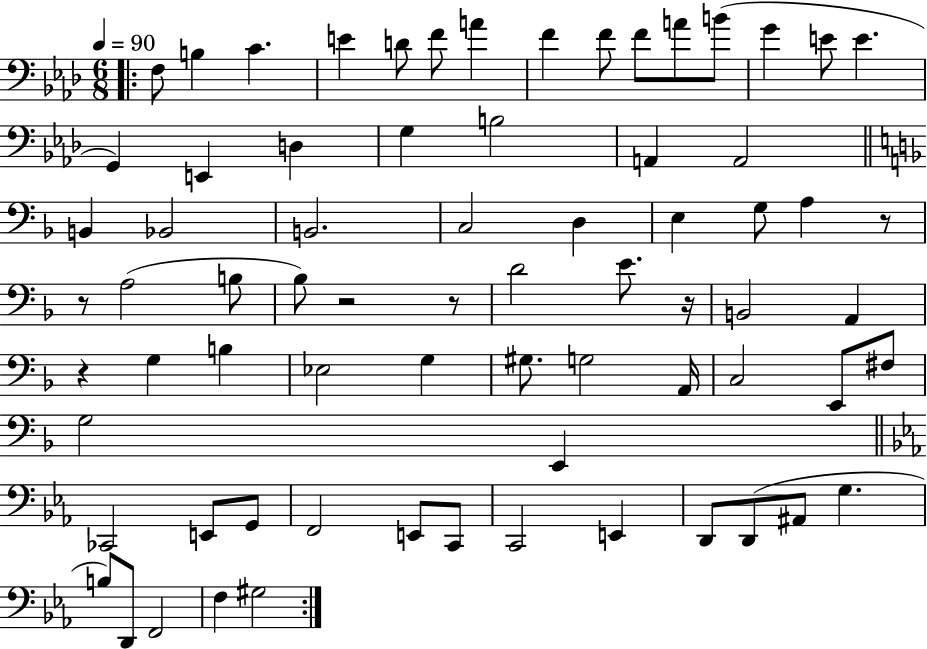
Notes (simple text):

F3/e B3/q C4/q. E4/q D4/e F4/e A4/q F4/q F4/e F4/e A4/e B4/e G4/q E4/e E4/q. G2/q E2/q D3/q G3/q B3/h A2/q A2/h B2/q Bb2/h B2/h. C3/h D3/q E3/q G3/e A3/q R/e R/e A3/h B3/e Bb3/e R/h R/e D4/h E4/e. R/s B2/h A2/q R/q G3/q B3/q Eb3/h G3/q G#3/e. G3/h A2/s C3/h E2/e F#3/e G3/h E2/q Cb2/h E2/e G2/e F2/h E2/e C2/e C2/h E2/q D2/e D2/e A#2/e G3/q. B3/e D2/e F2/h F3/q G#3/h